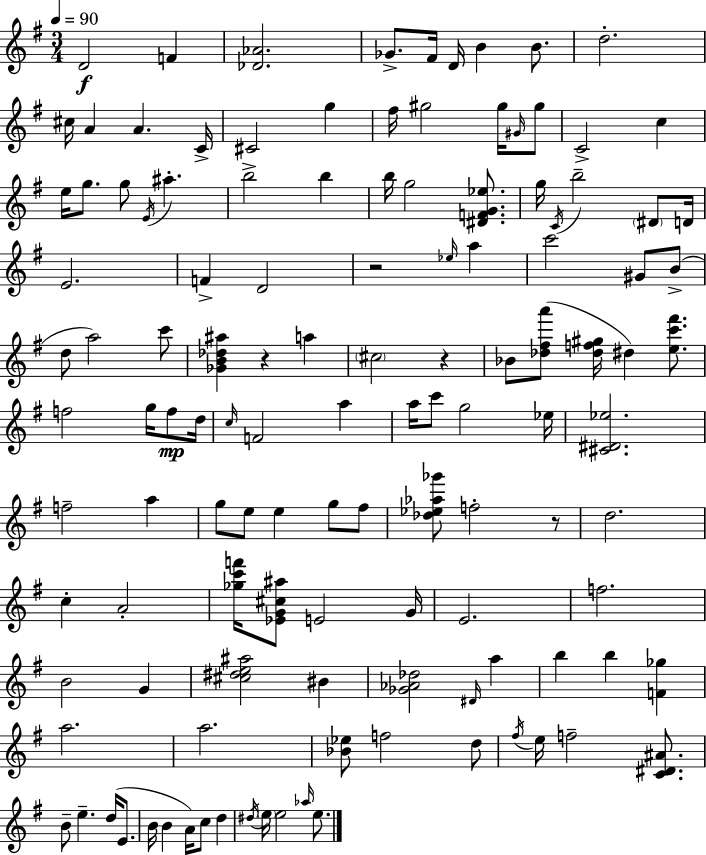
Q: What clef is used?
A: treble